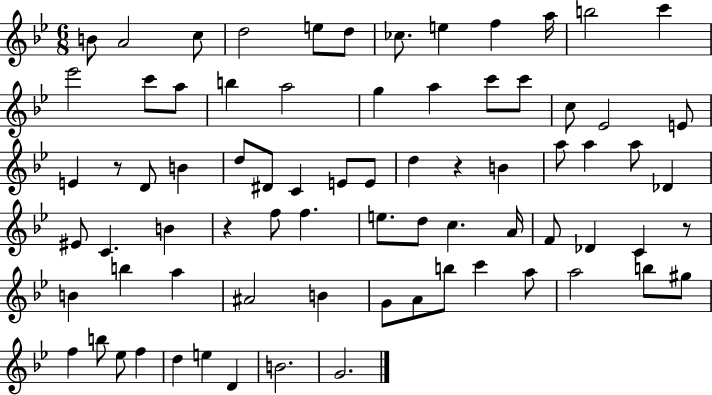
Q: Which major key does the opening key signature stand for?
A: Bb major